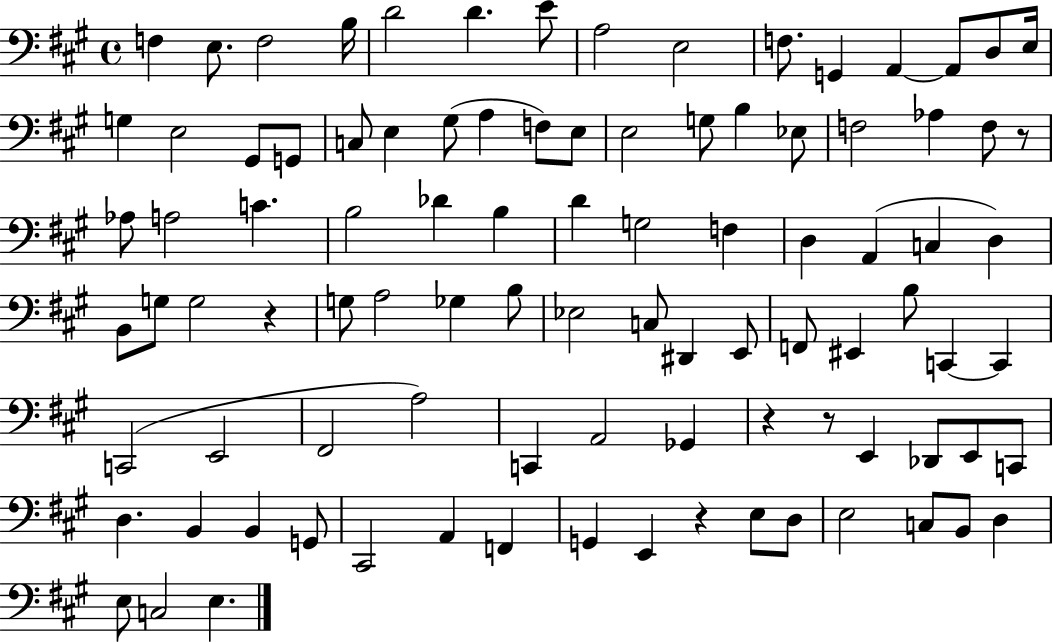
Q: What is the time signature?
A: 4/4